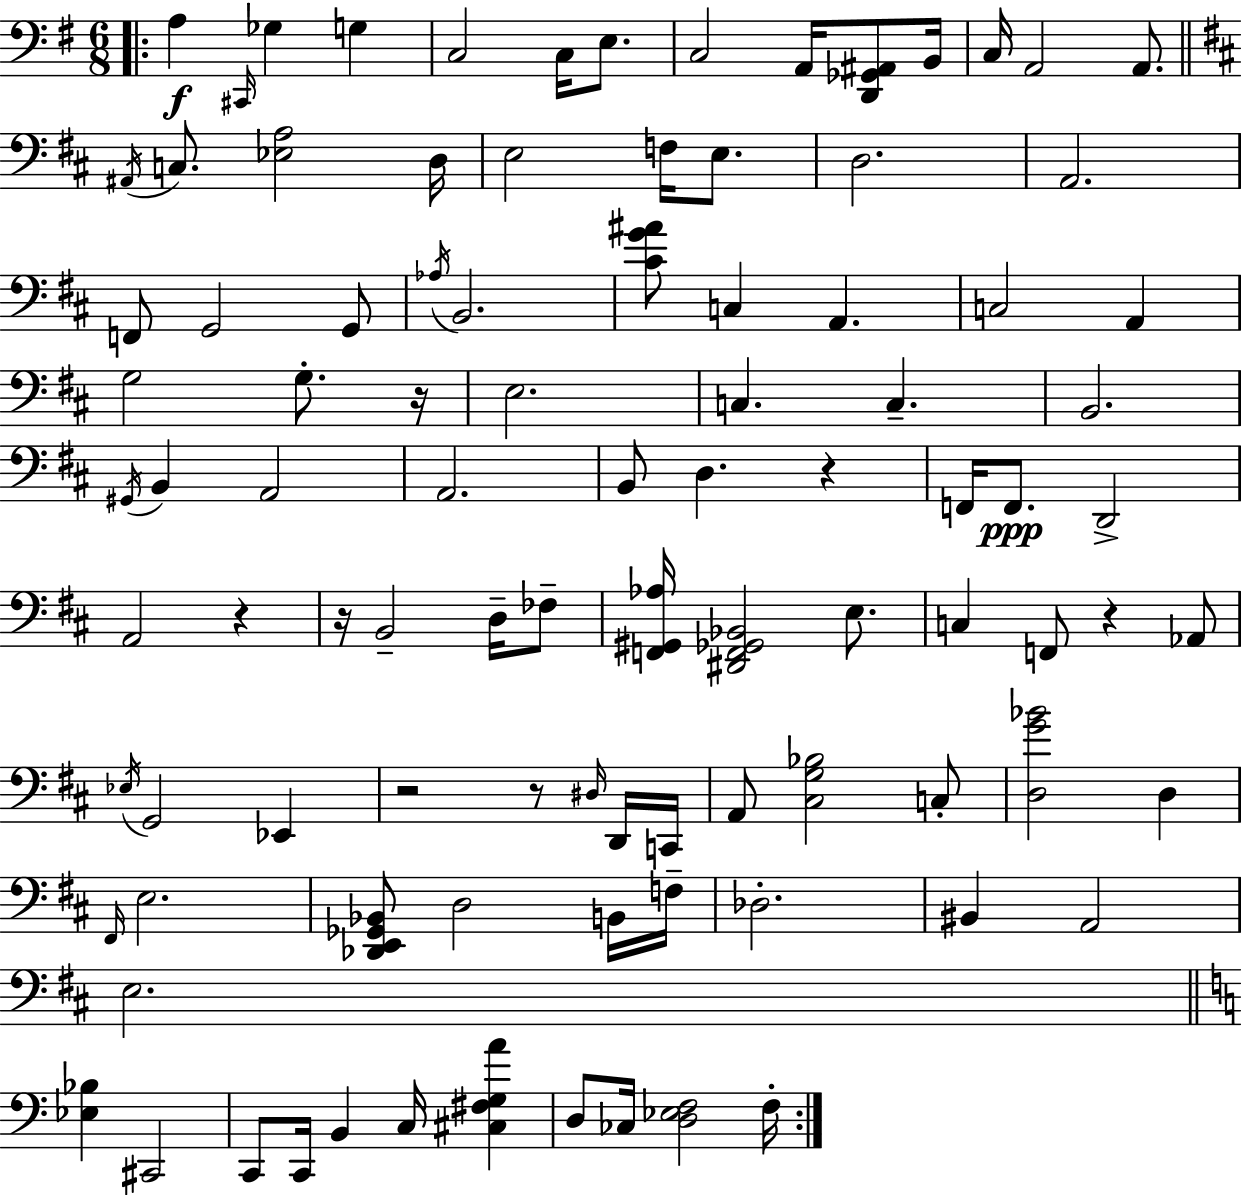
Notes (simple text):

A3/q {C#2/s} Gb3/q G3/q C3/h C3/s E3/e. C3/h A2/s [D2,Gb2,A#2]/e B2/s C3/s A2/h A2/e. {A#2/s} C3/e. [Eb3,A3]/h D3/s E3/h F3/s E3/e. D3/h. A2/h. F2/e G2/h G2/e {Ab3/s} B2/h. [C#4,G4,A#4]/e C3/q A2/q. C3/h A2/q G3/h G3/e. R/s E3/h. C3/q. C3/q. B2/h. {G#2/s} B2/q A2/h A2/h. B2/e D3/q. R/q F2/s F2/e. D2/h A2/h R/q R/s B2/h D3/s Fb3/e [F2,G#2,Ab3]/s [D#2,F2,Gb2,Bb2]/h E3/e. C3/q F2/e R/q Ab2/e {Eb3/s} G2/h Eb2/q R/h R/e {D#3/s} D2/s C2/s A2/e [C#3,G3,Bb3]/h C3/e [D3,G4,Bb4]/h D3/q {F#2/s} E3/h. [Db2,E2,Gb2,Bb2]/e D3/h B2/s F3/s Db3/h. B#2/q A2/h E3/h. [Eb3,Bb3]/q C#2/h C2/e C2/s B2/q C3/s [C#3,F#3,G3,A4]/q D3/e Cb3/s [D3,Eb3,F3]/h F3/s